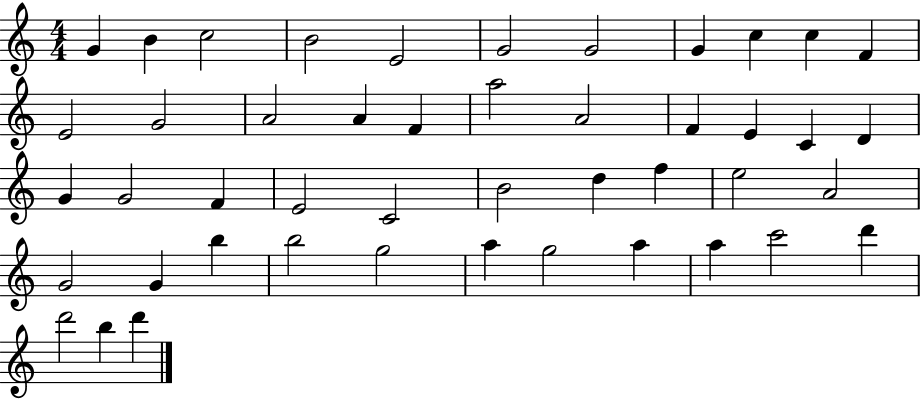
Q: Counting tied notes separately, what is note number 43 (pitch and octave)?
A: D6